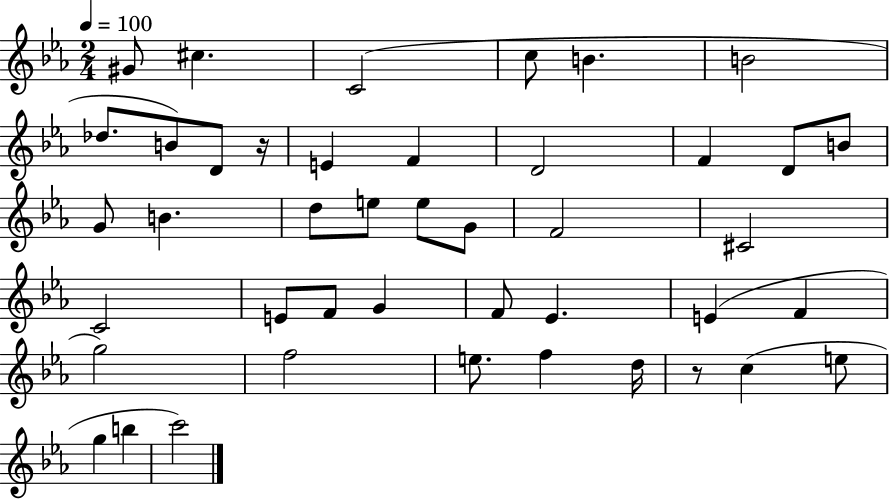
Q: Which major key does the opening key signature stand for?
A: Eb major